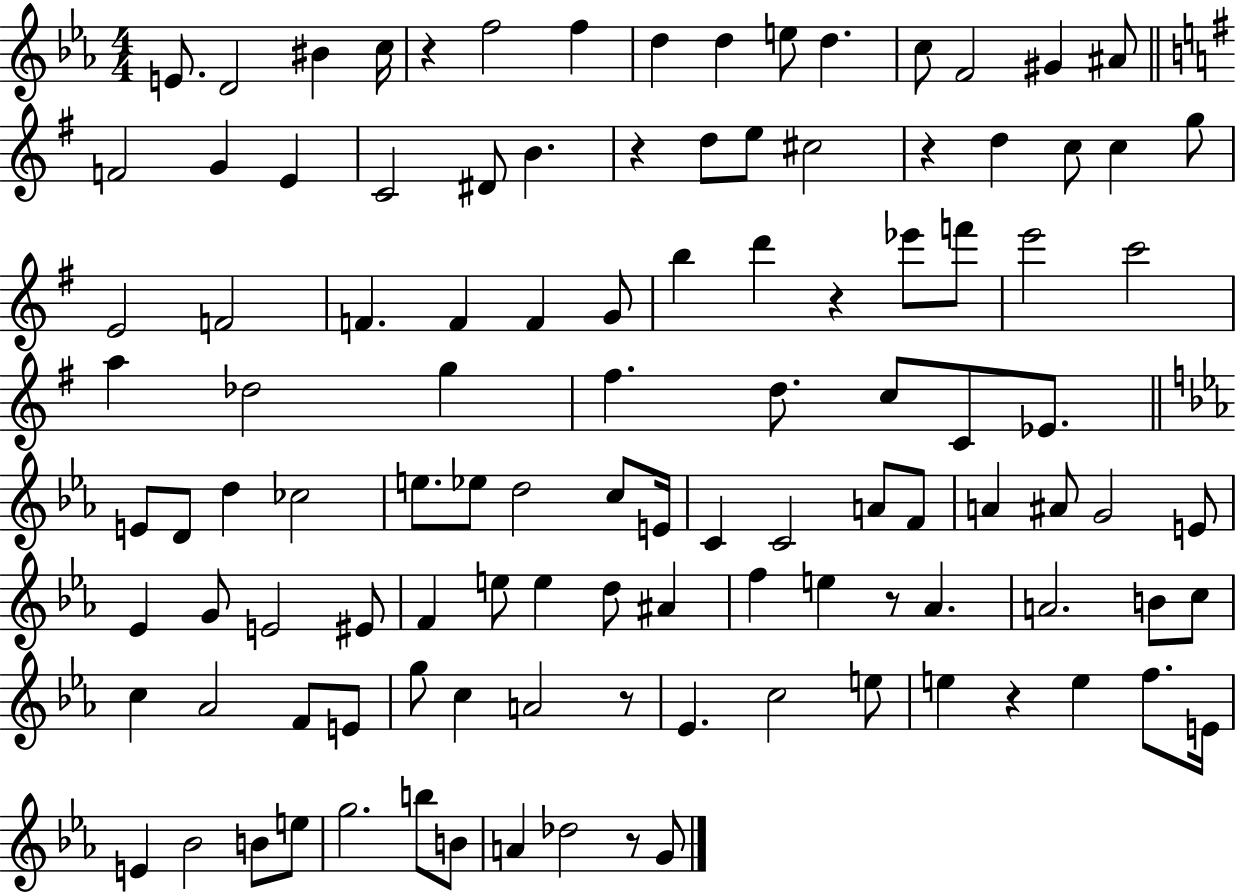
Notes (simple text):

E4/e. D4/h B#4/q C5/s R/q F5/h F5/q D5/q D5/q E5/e D5/q. C5/e F4/h G#4/q A#4/e F4/h G4/q E4/q C4/h D#4/e B4/q. R/q D5/e E5/e C#5/h R/q D5/q C5/e C5/q G5/e E4/h F4/h F4/q. F4/q F4/q G4/e B5/q D6/q R/q Eb6/e F6/e E6/h C6/h A5/q Db5/h G5/q F#5/q. D5/e. C5/e C4/e Eb4/e. E4/e D4/e D5/q Cb5/h E5/e. Eb5/e D5/h C5/e E4/s C4/q C4/h A4/e F4/e A4/q A#4/e G4/h E4/e Eb4/q G4/e E4/h E#4/e F4/q E5/e E5/q D5/e A#4/q F5/q E5/q R/e Ab4/q. A4/h. B4/e C5/e C5/q Ab4/h F4/e E4/e G5/e C5/q A4/h R/e Eb4/q. C5/h E5/e E5/q R/q E5/q F5/e. E4/s E4/q Bb4/h B4/e E5/e G5/h. B5/e B4/e A4/q Db5/h R/e G4/e